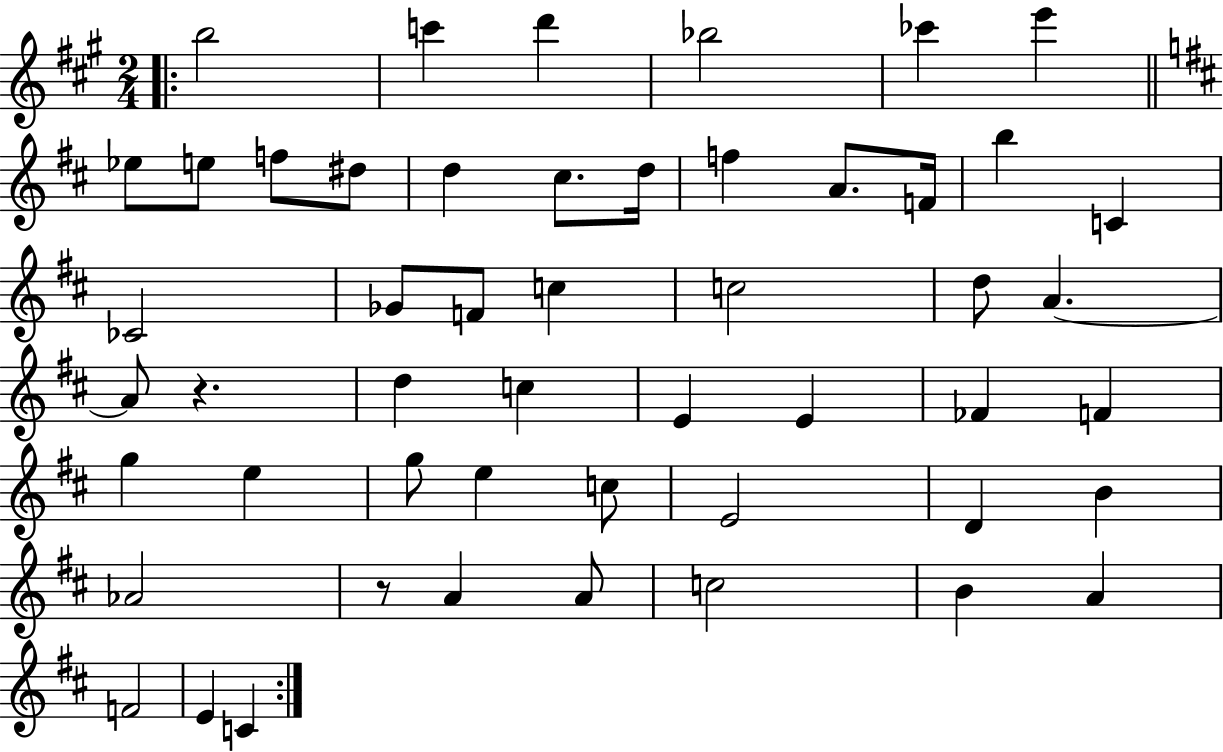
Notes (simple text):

B5/h C6/q D6/q Bb5/h Cb6/q E6/q Eb5/e E5/e F5/e D#5/e D5/q C#5/e. D5/s F5/q A4/e. F4/s B5/q C4/q Cb4/h Gb4/e F4/e C5/q C5/h D5/e A4/q. A4/e R/q. D5/q C5/q E4/q E4/q Fb4/q F4/q G5/q E5/q G5/e E5/q C5/e E4/h D4/q B4/q Ab4/h R/e A4/q A4/e C5/h B4/q A4/q F4/h E4/q C4/q